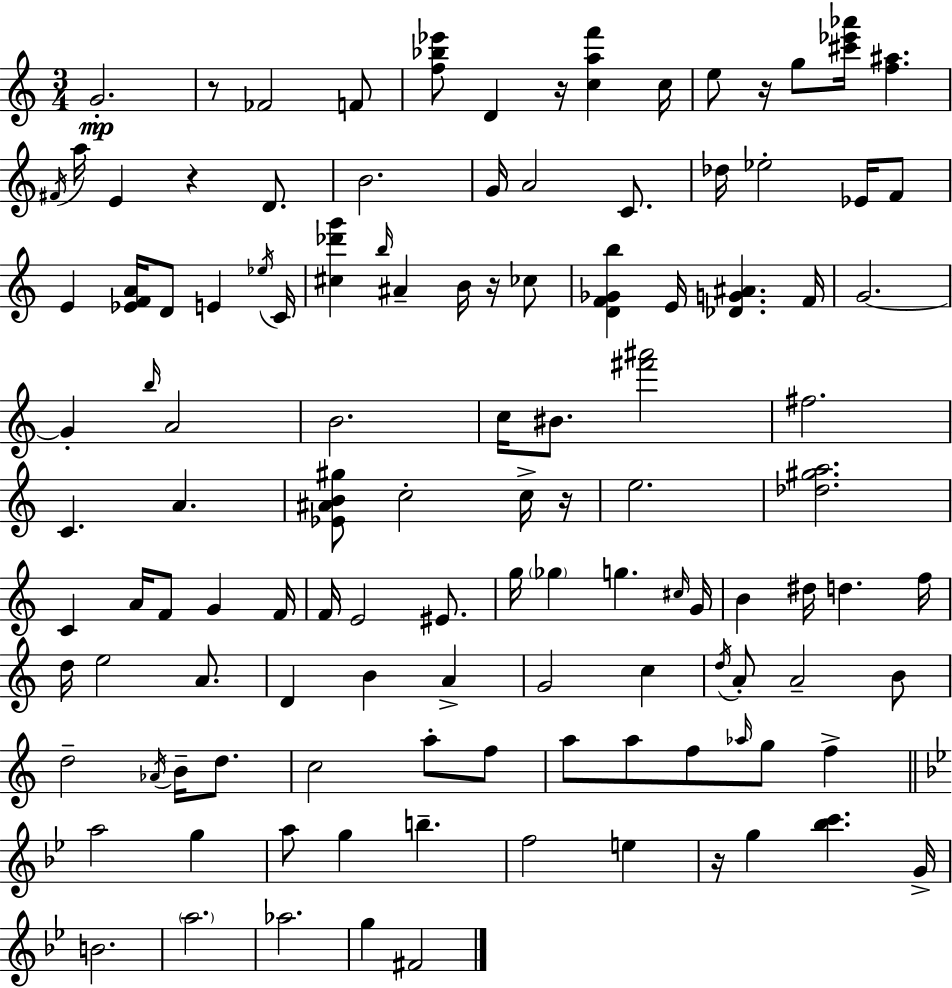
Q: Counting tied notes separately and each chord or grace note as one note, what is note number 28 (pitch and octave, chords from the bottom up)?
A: Eb5